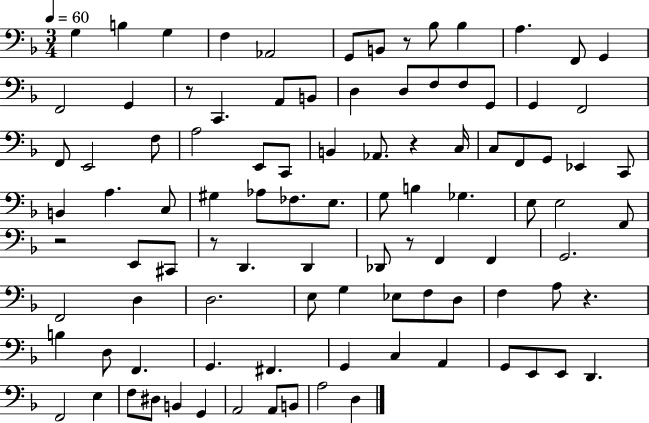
{
  \clef bass
  \numericTimeSignature
  \time 3/4
  \key f \major
  \tempo 4 = 60
  g4 b4 g4 | f4 aes,2 | g,8 b,8 r8 bes8 bes4 | a4. f,8 g,4 | \break f,2 g,4 | r8 c,4. a,8 b,8 | d4 d8 f8 f8 g,8 | g,4 f,2 | \break f,8 e,2 f8 | a2 e,8 c,8 | b,4 aes,8. r4 c16 | c8 f,8 g,8 ees,4 c,8 | \break b,4 a4. c8 | gis4 aes8 fes8. e8. | g8 b4 ges4. | e8 e2 f,8 | \break r2 e,8 cis,8 | r8 d,4. d,4 | des,8 r8 f,4 f,4 | g,2. | \break f,2 d4 | d2. | e8 g4 ees8 f8 d8 | f4 a8 r4. | \break b4 d8 f,4. | g,4. fis,4. | g,4 c4 a,4 | g,8 e,8 e,8 d,4. | \break f,2 e4 | f8 dis8 b,4 g,4 | a,2 a,8 b,8 | a2 d4 | \break \bar "|."
}